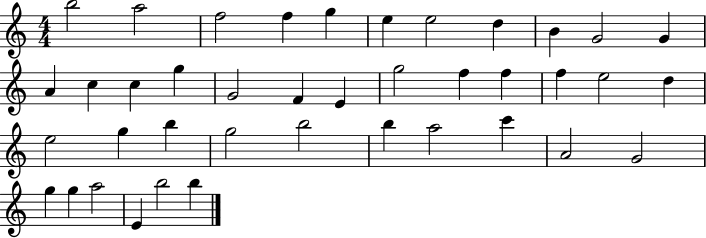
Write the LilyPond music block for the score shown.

{
  \clef treble
  \numericTimeSignature
  \time 4/4
  \key c \major
  b''2 a''2 | f''2 f''4 g''4 | e''4 e''2 d''4 | b'4 g'2 g'4 | \break a'4 c''4 c''4 g''4 | g'2 f'4 e'4 | g''2 f''4 f''4 | f''4 e''2 d''4 | \break e''2 g''4 b''4 | g''2 b''2 | b''4 a''2 c'''4 | a'2 g'2 | \break g''4 g''4 a''2 | e'4 b''2 b''4 | \bar "|."
}